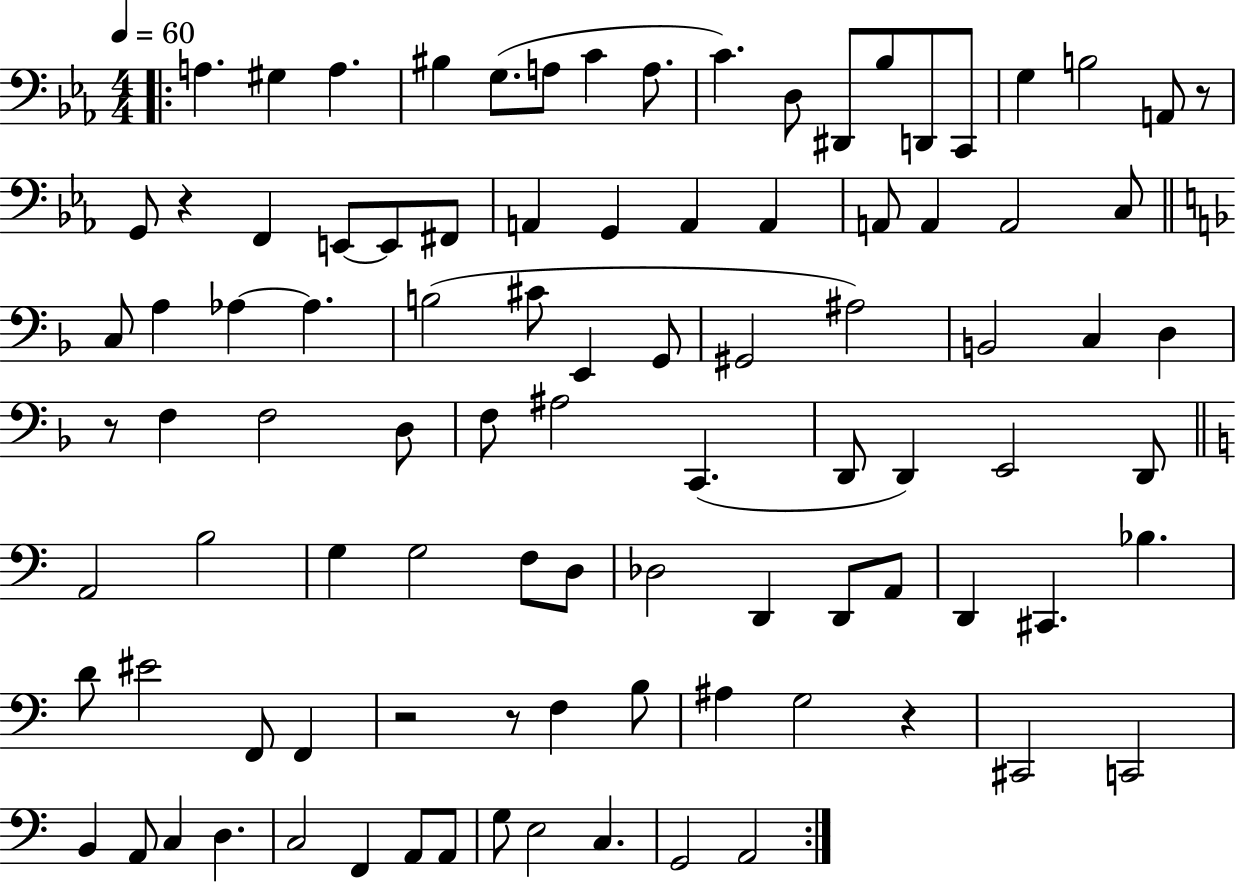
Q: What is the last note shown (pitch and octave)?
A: A2